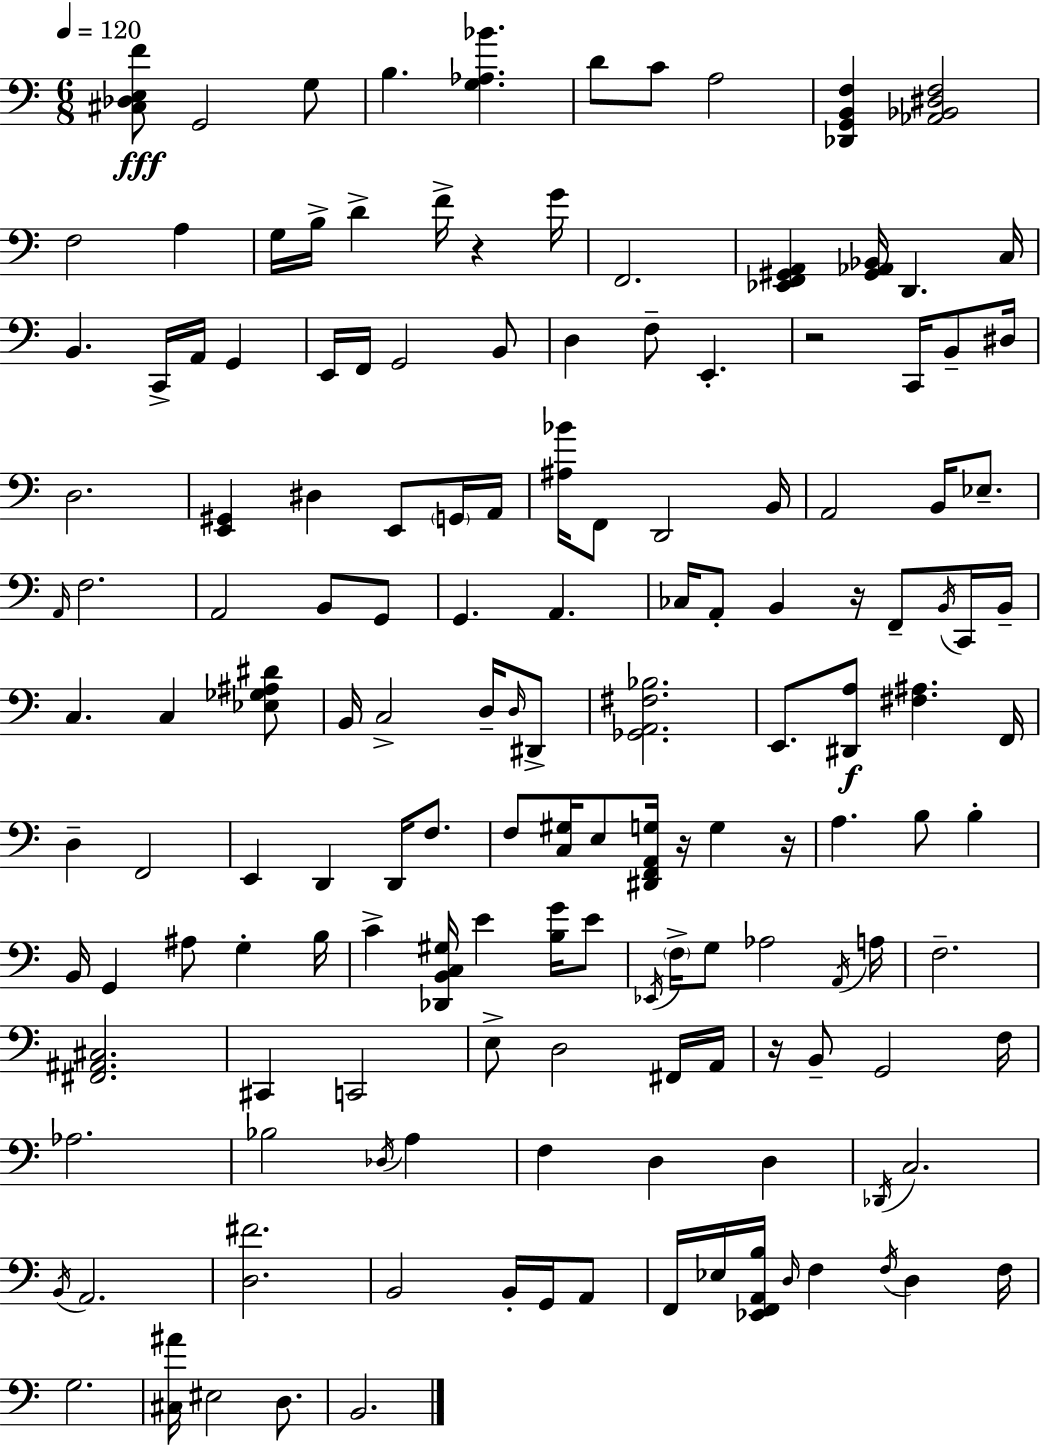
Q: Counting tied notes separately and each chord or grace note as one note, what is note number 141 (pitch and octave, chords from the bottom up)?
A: F3